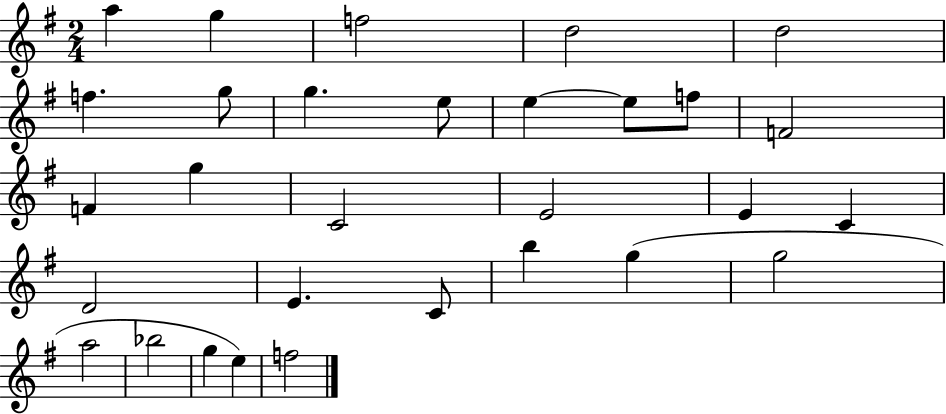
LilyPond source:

{
  \clef treble
  \numericTimeSignature
  \time 2/4
  \key g \major
  a''4 g''4 | f''2 | d''2 | d''2 | \break f''4. g''8 | g''4. e''8 | e''4~ e''8 f''8 | f'2 | \break f'4 g''4 | c'2 | e'2 | e'4 c'4 | \break d'2 | e'4. c'8 | b''4 g''4( | g''2 | \break a''2 | bes''2 | g''4 e''4) | f''2 | \break \bar "|."
}